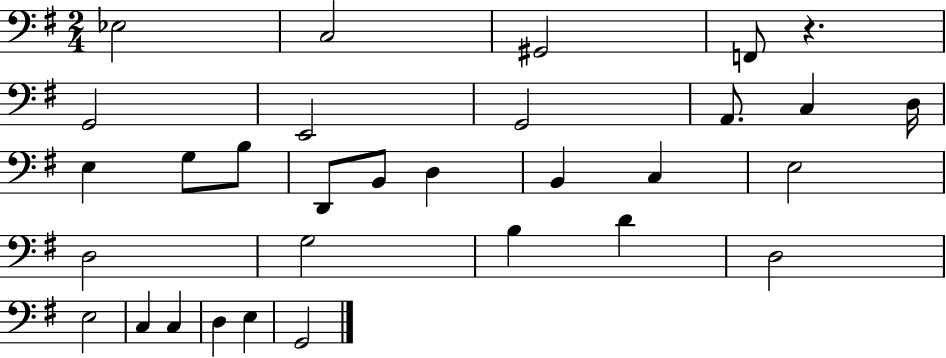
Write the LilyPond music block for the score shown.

{
  \clef bass
  \numericTimeSignature
  \time 2/4
  \key g \major
  ees2 | c2 | gis,2 | f,8 r4. | \break g,2 | e,2 | g,2 | a,8. c4 d16 | \break e4 g8 b8 | d,8 b,8 d4 | b,4 c4 | e2 | \break d2 | g2 | b4 d'4 | d2 | \break e2 | c4 c4 | d4 e4 | g,2 | \break \bar "|."
}